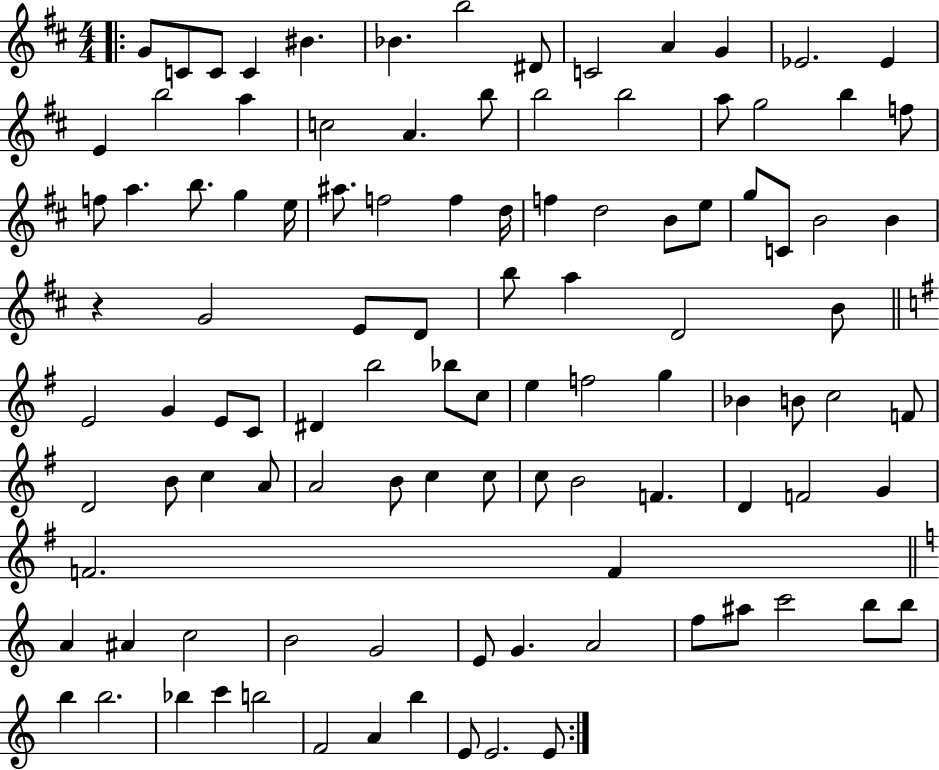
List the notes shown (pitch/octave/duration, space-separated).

G4/e C4/e C4/e C4/q B#4/q. Bb4/q. B5/h D#4/e C4/h A4/q G4/q Eb4/h. Eb4/q E4/q B5/h A5/q C5/h A4/q. B5/e B5/h B5/h A5/e G5/h B5/q F5/e F5/e A5/q. B5/e. G5/q E5/s A#5/e. F5/h F5/q D5/s F5/q D5/h B4/e E5/e G5/e C4/e B4/h B4/q R/q G4/h E4/e D4/e B5/e A5/q D4/h B4/e E4/h G4/q E4/e C4/e D#4/q B5/h Bb5/e C5/e E5/q F5/h G5/q Bb4/q B4/e C5/h F4/e D4/h B4/e C5/q A4/e A4/h B4/e C5/q C5/e C5/e B4/h F4/q. D4/q F4/h G4/q F4/h. F4/q A4/q A#4/q C5/h B4/h G4/h E4/e G4/q. A4/h F5/e A#5/e C6/h B5/e B5/e B5/q B5/h. Bb5/q C6/q B5/h F4/h A4/q B5/q E4/e E4/h. E4/e